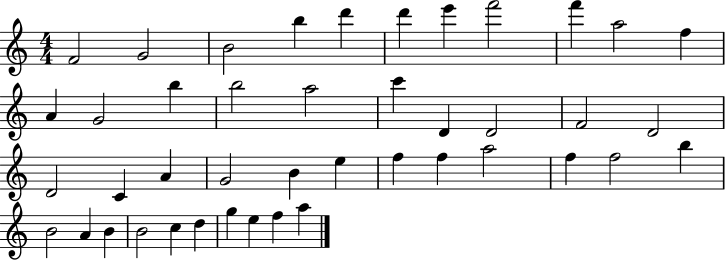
F4/h G4/h B4/h B5/q D6/q D6/q E6/q F6/h F6/q A5/h F5/q A4/q G4/h B5/q B5/h A5/h C6/q D4/q D4/h F4/h D4/h D4/h C4/q A4/q G4/h B4/q E5/q F5/q F5/q A5/h F5/q F5/h B5/q B4/h A4/q B4/q B4/h C5/q D5/q G5/q E5/q F5/q A5/q